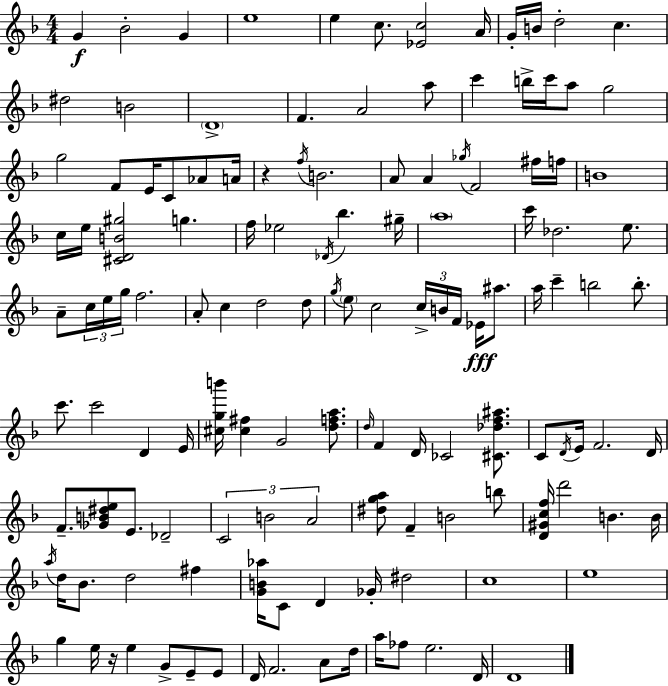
G4/q Bb4/h G4/q E5/w E5/q C5/e. [Eb4,C5]/h A4/s G4/s B4/s D5/h C5/q. D#5/h B4/h D4/w F4/q. A4/h A5/e C6/q B5/s C6/s A5/e G5/h G5/h F4/e E4/s C4/e Ab4/e A4/s R/q {F5/s} B4/h. A4/e A4/q {Gb5/s} F4/h F#5/s F5/s B4/w C5/s E5/s [C#4,D4,B4,G#5]/h G5/q. F5/s Eb5/h {Db4/s} Bb5/q. G#5/s A5/w C6/s Db5/h. E5/e. A4/e 3(C5/s E5/s G5/s) F5/h. A4/e C5/q D5/h D5/e {G5/s} E5/e C5/h 3(C5/s B4/s F4/s) Eb4/s A#5/e. A5/s C6/q B5/h B5/e. C6/e. C6/h D4/q E4/s [C#5,G5,B6]/s [C#5,F#5]/q G4/h [D5,F5,A5]/e. {D5/s} F4/q D4/s Cb4/h [C#4,Db5,F5,A#5]/e. C4/e {D4/s} E4/s F4/h. D4/s F4/e. [Gb4,B4,D#5,E5]/e E4/e. Db4/h 3(C4/h B4/h A4/h) [D#5,G5,A5]/e F4/q B4/h B5/e [D4,G#4,C5,F5]/s D6/h B4/q. B4/s {A5/s} D5/s Bb4/e. D5/h F#5/q [G4,B4,Ab5]/s C4/e D4/q Gb4/s D#5/h C5/w E5/w G5/q E5/s R/s E5/q G4/e E4/e E4/e D4/s F4/h. A4/e D5/s A5/s Fb5/e E5/h. D4/s D4/w